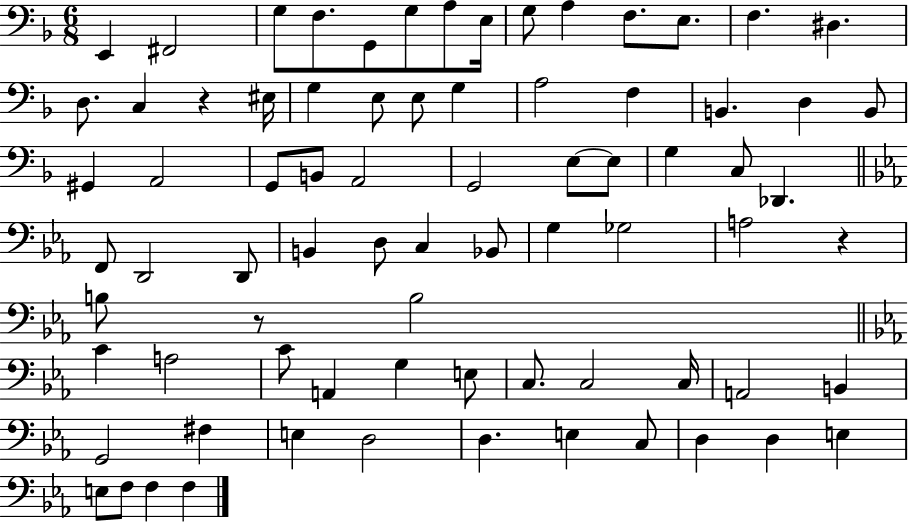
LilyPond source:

{
  \clef bass
  \numericTimeSignature
  \time 6/8
  \key f \major
  e,4 fis,2 | g8 f8. g,8 g8 a8 e16 | g8 a4 f8. e8. | f4. dis4. | \break d8. c4 r4 eis16 | g4 e8 e8 g4 | a2 f4 | b,4. d4 b,8 | \break gis,4 a,2 | g,8 b,8 a,2 | g,2 e8~ e8 | g4 c8 des,4. | \break \bar "||" \break \key c \minor f,8 d,2 d,8 | b,4 d8 c4 bes,8 | g4 ges2 | a2 r4 | \break b8 r8 b2 | \bar "||" \break \key ees \major c'4 a2 | c'8 a,4 g4 e8 | c8. c2 c16 | a,2 b,4 | \break g,2 fis4 | e4 d2 | d4. e4 c8 | d4 d4 e4 | \break e8 f8 f4 f4 | \bar "|."
}